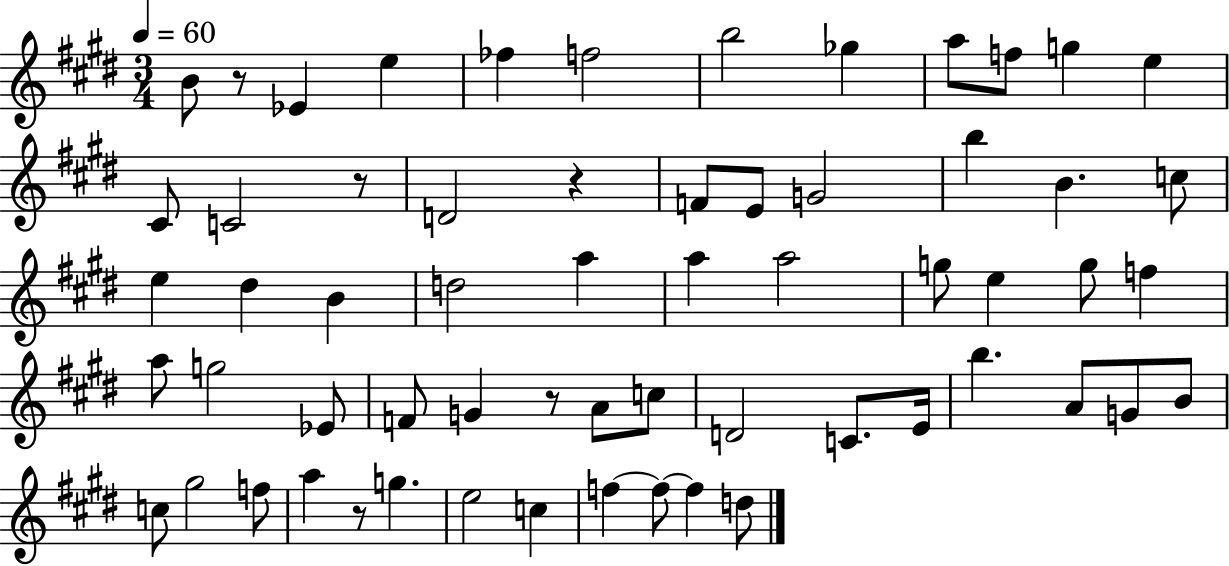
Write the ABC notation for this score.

X:1
T:
M:3/4
L:1/8
Q:1/4=60
K:E
B z _E2 =e2 | _f2 =f4 | b4 _g2 | a =f =g2 e2 |
C =C4 z | =D4 z2 | =F E =G4 | b2 B3 =c |
e2 d2 B2 | =d4 a2 | a2 a4 | =g e2 =g =f2 |
a =g4 _E | =F =G2 z A =c | =D4 =C3/2 E/2 | b3 A =G B |
=c g4 =f | a2 z =g3 | e4 =c2 | =f2- =f- =f2 =d |]